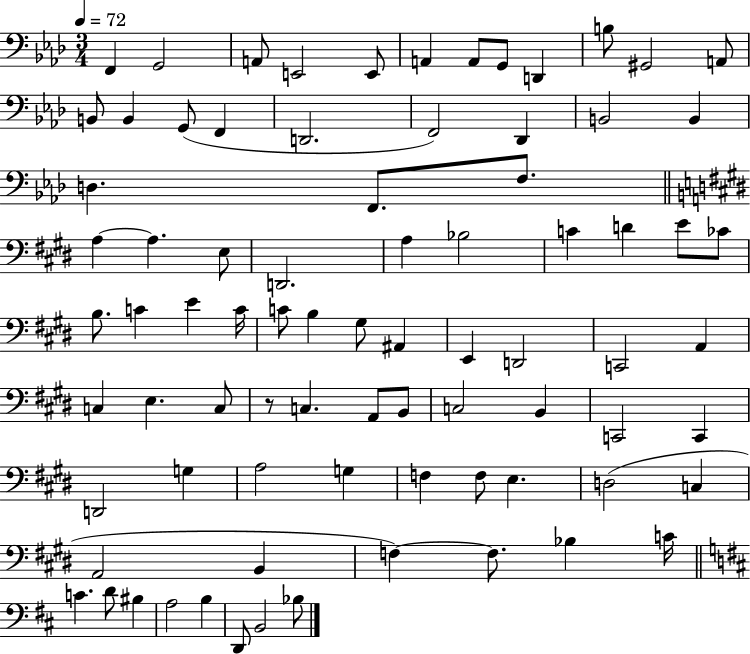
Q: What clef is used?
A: bass